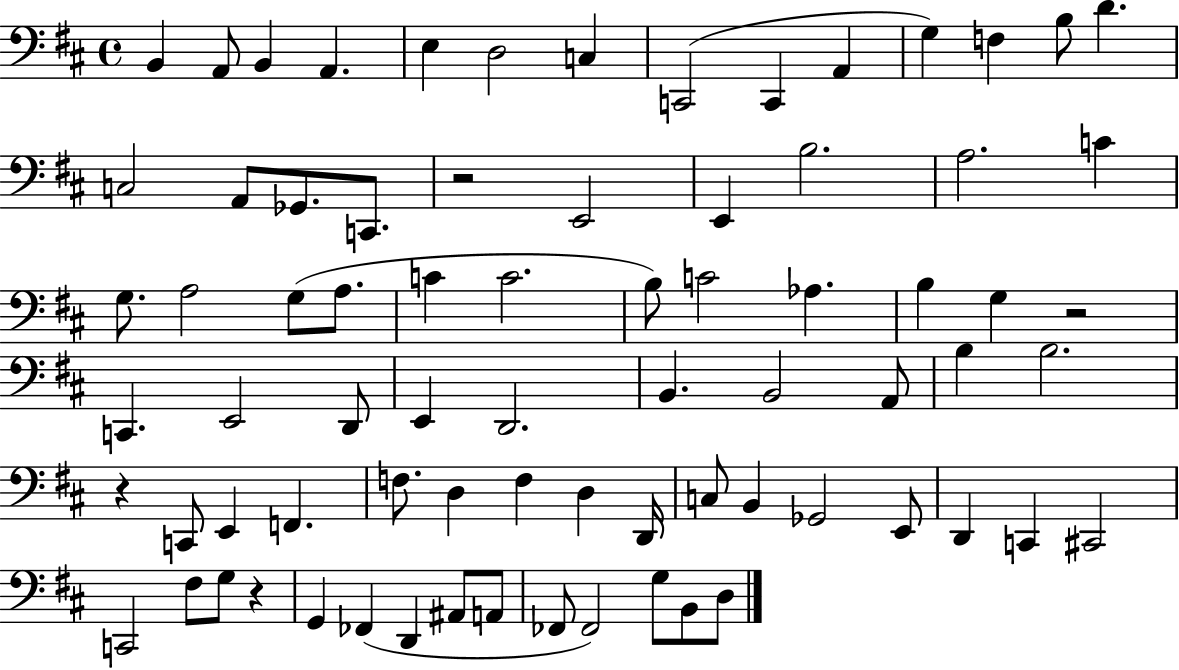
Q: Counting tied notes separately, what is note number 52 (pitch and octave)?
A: D2